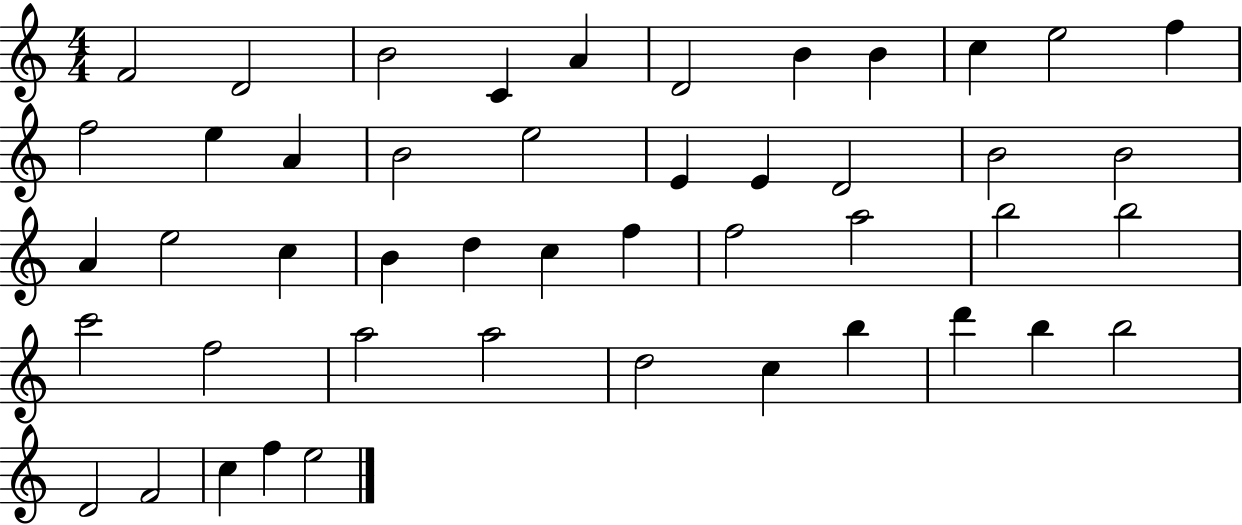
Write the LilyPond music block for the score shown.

{
  \clef treble
  \numericTimeSignature
  \time 4/4
  \key c \major
  f'2 d'2 | b'2 c'4 a'4 | d'2 b'4 b'4 | c''4 e''2 f''4 | \break f''2 e''4 a'4 | b'2 e''2 | e'4 e'4 d'2 | b'2 b'2 | \break a'4 e''2 c''4 | b'4 d''4 c''4 f''4 | f''2 a''2 | b''2 b''2 | \break c'''2 f''2 | a''2 a''2 | d''2 c''4 b''4 | d'''4 b''4 b''2 | \break d'2 f'2 | c''4 f''4 e''2 | \bar "|."
}